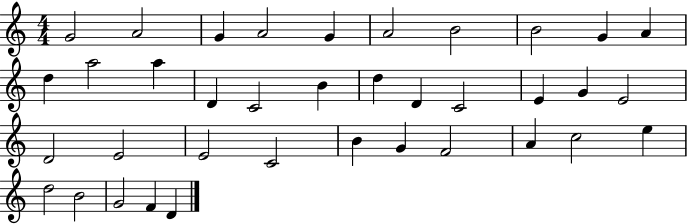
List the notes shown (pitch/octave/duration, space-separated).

G4/h A4/h G4/q A4/h G4/q A4/h B4/h B4/h G4/q A4/q D5/q A5/h A5/q D4/q C4/h B4/q D5/q D4/q C4/h E4/q G4/q E4/h D4/h E4/h E4/h C4/h B4/q G4/q F4/h A4/q C5/h E5/q D5/h B4/h G4/h F4/q D4/q